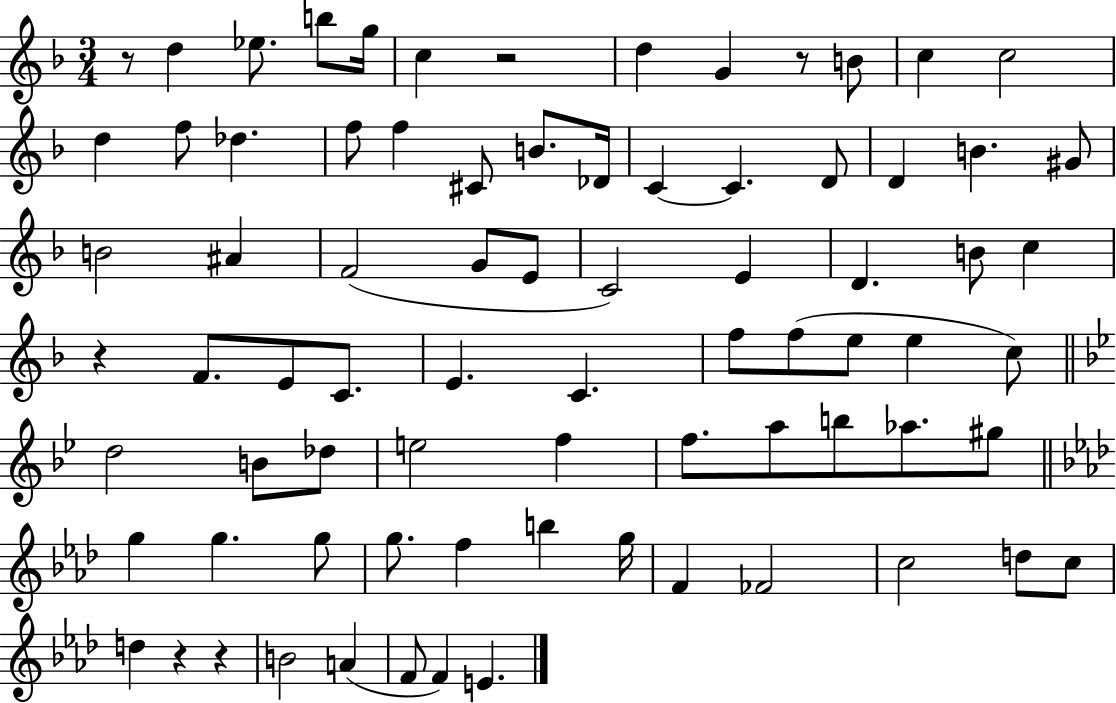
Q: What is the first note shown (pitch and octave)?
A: D5